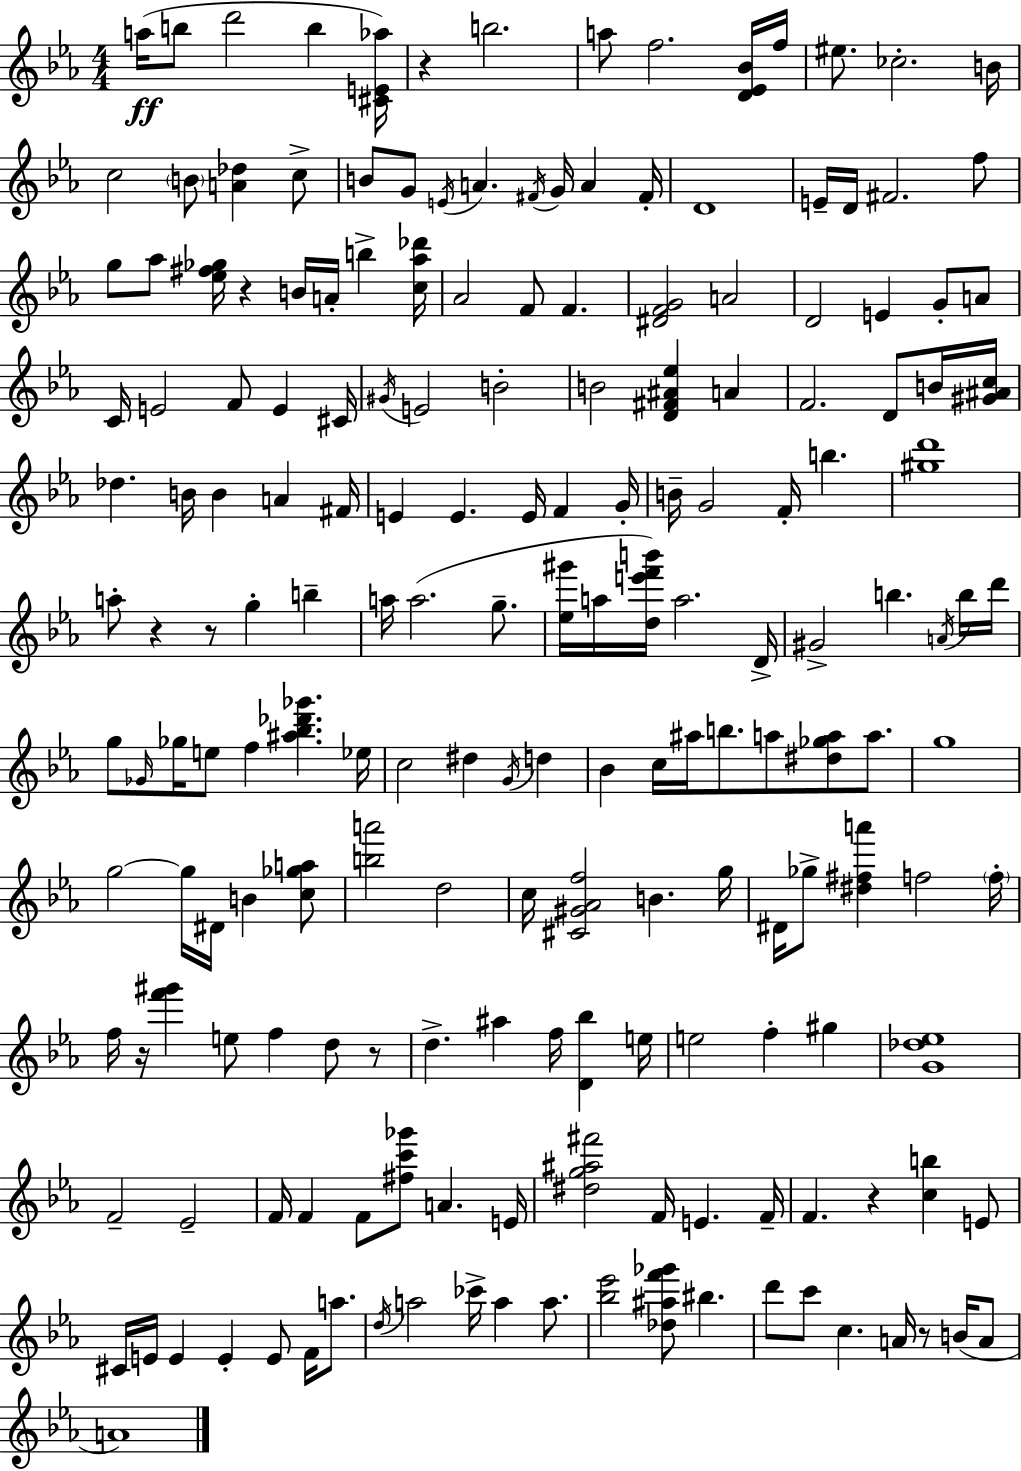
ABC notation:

X:1
T:
M:4/4
L:1/8
K:Cm
(!ff!=a/2 =b d'4 =b2 [^C=E_a]/2) | z2 =b6 | =a f6 [DEB]/2 f/2 | ^e3/2 ._c6 =B/2 |
c4 =B [=A_d]2 !accent!c | =B G {/=E/2} =A3 {/^F/2} G/2 =A2 .^F/2 | D8 | !tenuto!=E/2 D/2 ^F6 =f |
g a [e^f_g]/2 z2 =B/2 .=A/2 !accent!=b2 [c_a_d']/2 | A4 F F3 | [^DFG]4 =A4 | D4 =E2 .G =A |
C/2 =E4 F =E2 ^C/2 | {/^G/2} =E4 .=B4 | =B4 [D^F^Ae]2 =A2 | F6 D =B/2 [^G^Ac]/2 |
_d3 =B/2 =B2 =A2 ^F/2 | =E2 =E3 =E/2 F2 .G/2 | !tenuto!=B/2 G4 .F/2 =b3 | [^gd']8 |
.=a z2 z .g2 !tenuto!=b2 | =a/2 (=a6 !tenuto!g3/2 | [e^g']/2 =a/2 [d=e'f'=b']/2) =a6 !accent!D/2 | !accent!^G4 =b3 {/=A/2} =b/2 d'/2 |
g {_G/2} _g/2 =e f2 [^ab_d'_g']3 _e/2 | c4 ^d2 {/G/2} =d2 | B2 c/2 ^a/2 =b3/2 =a [^d_g=a] =a3/2 | g8 |
g4- g/2 ^D/2 =B2 [c_g=a] | [=b=a']4 d4 | c/2 [^C^GAf]4 =B3 =g/2 | ^D/2 !accent!_g [^d^f=a']2 =f4 .=f/2 |
f/2 z/2 [f'^g']2 =e f2 d z | !accent!d3 ^a2 f/2 [Db]2 =e/2 | =e4 .f2 ^g2 | [G_de]8 |
!tenuto!F4 !tenuto!E4 | F/2 F2 F [^fc'_g'] =A3 =E/2 | [^dg^a^f']4 =F/2 =E3 !tenuto!=F/2 | F3 z2 [c=b]2 =E |
^C/2 =E/2 =E2 .=E2 =E F/2 =a3/2 | {/d/2} =a4 !accent!_c'/2 =a2 =a3/2 | [be']4 [_d^af'_g'] ^b3 | d' c' c3 =A/2 z (=B/2 =A |
=A8) |]